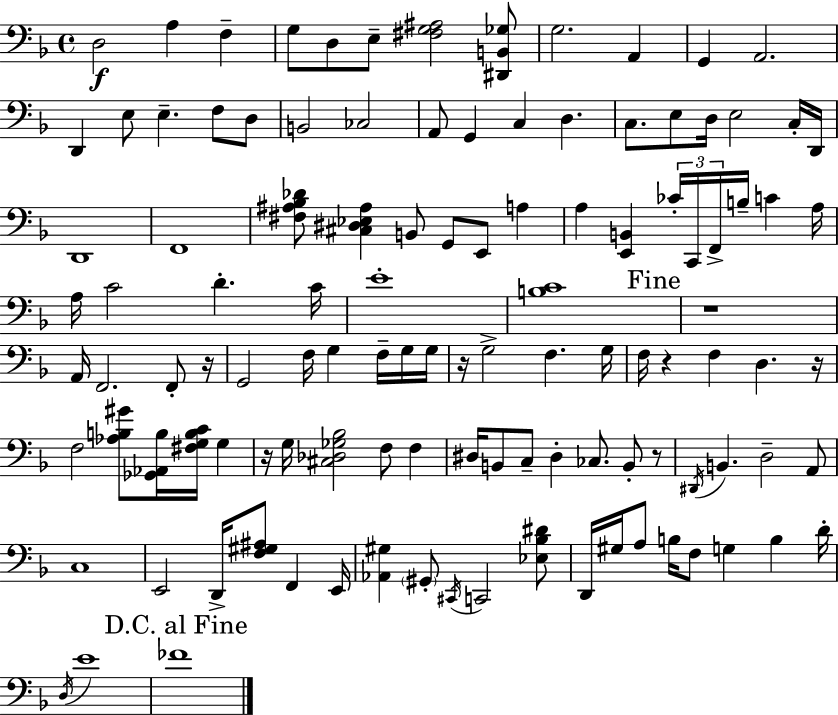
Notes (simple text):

D3/h A3/q F3/q G3/e D3/e E3/e [F#3,G3,A#3]/h [D#2,B2,Gb3]/e G3/h. A2/q G2/q A2/h. D2/q E3/e E3/q. F3/e D3/e B2/h Cb3/h A2/e G2/q C3/q D3/q. C3/e. E3/e D3/s E3/h C3/s D2/s D2/w F2/w [F#3,A#3,Bb3,Db4]/e [C#3,D#3,Eb3,A#3]/q B2/e G2/e E2/e A3/q A3/q [E2,B2]/q 3(Cb4/s C2/s F2/s) B3/s C4/q A3/s A3/s C4/h D4/q. C4/s E4/w [B3,C4]/w R/w A2/s F2/h. F2/e R/s G2/h F3/s G3/q F3/s G3/s G3/s R/s G3/h F3/q. G3/s F3/s R/q F3/q D3/q. R/s F3/h [Ab3,B3,G#4]/e [Gb2,Ab2,B3]/s [F#3,G3,B3,C4]/s G3/q R/s G3/s [C#3,Db3,Gb3,Bb3]/h F3/e F3/q D#3/s B2/e C3/e D#3/q Cb3/e. B2/e R/e {D#2/s} B2/q. D3/h A2/e C3/w E2/h D2/s [F3,G#3,A#3]/e F2/q E2/s [Ab2,G#3]/q G#2/e {C#2/s} C2/h [Eb3,Bb3,D#4]/e D2/s G#3/s A3/e B3/s F3/e G3/q B3/q D4/s {D3/s} E4/w Fb4/w